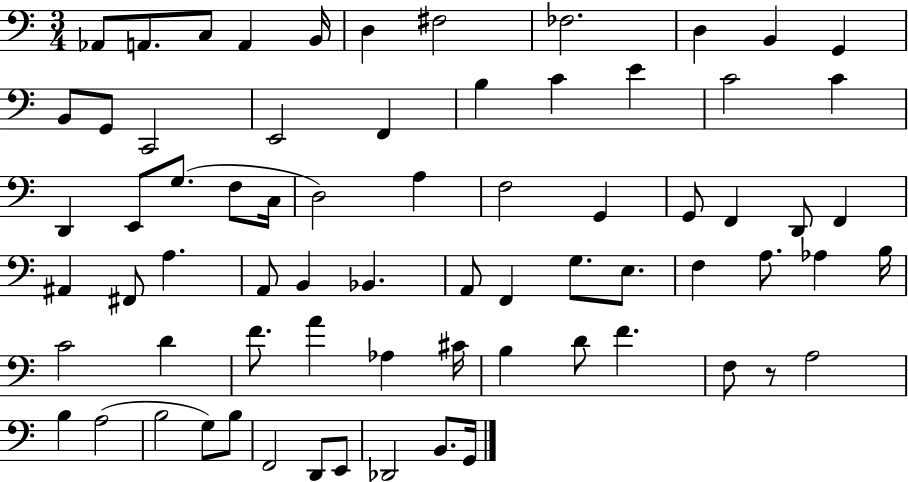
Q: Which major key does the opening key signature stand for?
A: C major